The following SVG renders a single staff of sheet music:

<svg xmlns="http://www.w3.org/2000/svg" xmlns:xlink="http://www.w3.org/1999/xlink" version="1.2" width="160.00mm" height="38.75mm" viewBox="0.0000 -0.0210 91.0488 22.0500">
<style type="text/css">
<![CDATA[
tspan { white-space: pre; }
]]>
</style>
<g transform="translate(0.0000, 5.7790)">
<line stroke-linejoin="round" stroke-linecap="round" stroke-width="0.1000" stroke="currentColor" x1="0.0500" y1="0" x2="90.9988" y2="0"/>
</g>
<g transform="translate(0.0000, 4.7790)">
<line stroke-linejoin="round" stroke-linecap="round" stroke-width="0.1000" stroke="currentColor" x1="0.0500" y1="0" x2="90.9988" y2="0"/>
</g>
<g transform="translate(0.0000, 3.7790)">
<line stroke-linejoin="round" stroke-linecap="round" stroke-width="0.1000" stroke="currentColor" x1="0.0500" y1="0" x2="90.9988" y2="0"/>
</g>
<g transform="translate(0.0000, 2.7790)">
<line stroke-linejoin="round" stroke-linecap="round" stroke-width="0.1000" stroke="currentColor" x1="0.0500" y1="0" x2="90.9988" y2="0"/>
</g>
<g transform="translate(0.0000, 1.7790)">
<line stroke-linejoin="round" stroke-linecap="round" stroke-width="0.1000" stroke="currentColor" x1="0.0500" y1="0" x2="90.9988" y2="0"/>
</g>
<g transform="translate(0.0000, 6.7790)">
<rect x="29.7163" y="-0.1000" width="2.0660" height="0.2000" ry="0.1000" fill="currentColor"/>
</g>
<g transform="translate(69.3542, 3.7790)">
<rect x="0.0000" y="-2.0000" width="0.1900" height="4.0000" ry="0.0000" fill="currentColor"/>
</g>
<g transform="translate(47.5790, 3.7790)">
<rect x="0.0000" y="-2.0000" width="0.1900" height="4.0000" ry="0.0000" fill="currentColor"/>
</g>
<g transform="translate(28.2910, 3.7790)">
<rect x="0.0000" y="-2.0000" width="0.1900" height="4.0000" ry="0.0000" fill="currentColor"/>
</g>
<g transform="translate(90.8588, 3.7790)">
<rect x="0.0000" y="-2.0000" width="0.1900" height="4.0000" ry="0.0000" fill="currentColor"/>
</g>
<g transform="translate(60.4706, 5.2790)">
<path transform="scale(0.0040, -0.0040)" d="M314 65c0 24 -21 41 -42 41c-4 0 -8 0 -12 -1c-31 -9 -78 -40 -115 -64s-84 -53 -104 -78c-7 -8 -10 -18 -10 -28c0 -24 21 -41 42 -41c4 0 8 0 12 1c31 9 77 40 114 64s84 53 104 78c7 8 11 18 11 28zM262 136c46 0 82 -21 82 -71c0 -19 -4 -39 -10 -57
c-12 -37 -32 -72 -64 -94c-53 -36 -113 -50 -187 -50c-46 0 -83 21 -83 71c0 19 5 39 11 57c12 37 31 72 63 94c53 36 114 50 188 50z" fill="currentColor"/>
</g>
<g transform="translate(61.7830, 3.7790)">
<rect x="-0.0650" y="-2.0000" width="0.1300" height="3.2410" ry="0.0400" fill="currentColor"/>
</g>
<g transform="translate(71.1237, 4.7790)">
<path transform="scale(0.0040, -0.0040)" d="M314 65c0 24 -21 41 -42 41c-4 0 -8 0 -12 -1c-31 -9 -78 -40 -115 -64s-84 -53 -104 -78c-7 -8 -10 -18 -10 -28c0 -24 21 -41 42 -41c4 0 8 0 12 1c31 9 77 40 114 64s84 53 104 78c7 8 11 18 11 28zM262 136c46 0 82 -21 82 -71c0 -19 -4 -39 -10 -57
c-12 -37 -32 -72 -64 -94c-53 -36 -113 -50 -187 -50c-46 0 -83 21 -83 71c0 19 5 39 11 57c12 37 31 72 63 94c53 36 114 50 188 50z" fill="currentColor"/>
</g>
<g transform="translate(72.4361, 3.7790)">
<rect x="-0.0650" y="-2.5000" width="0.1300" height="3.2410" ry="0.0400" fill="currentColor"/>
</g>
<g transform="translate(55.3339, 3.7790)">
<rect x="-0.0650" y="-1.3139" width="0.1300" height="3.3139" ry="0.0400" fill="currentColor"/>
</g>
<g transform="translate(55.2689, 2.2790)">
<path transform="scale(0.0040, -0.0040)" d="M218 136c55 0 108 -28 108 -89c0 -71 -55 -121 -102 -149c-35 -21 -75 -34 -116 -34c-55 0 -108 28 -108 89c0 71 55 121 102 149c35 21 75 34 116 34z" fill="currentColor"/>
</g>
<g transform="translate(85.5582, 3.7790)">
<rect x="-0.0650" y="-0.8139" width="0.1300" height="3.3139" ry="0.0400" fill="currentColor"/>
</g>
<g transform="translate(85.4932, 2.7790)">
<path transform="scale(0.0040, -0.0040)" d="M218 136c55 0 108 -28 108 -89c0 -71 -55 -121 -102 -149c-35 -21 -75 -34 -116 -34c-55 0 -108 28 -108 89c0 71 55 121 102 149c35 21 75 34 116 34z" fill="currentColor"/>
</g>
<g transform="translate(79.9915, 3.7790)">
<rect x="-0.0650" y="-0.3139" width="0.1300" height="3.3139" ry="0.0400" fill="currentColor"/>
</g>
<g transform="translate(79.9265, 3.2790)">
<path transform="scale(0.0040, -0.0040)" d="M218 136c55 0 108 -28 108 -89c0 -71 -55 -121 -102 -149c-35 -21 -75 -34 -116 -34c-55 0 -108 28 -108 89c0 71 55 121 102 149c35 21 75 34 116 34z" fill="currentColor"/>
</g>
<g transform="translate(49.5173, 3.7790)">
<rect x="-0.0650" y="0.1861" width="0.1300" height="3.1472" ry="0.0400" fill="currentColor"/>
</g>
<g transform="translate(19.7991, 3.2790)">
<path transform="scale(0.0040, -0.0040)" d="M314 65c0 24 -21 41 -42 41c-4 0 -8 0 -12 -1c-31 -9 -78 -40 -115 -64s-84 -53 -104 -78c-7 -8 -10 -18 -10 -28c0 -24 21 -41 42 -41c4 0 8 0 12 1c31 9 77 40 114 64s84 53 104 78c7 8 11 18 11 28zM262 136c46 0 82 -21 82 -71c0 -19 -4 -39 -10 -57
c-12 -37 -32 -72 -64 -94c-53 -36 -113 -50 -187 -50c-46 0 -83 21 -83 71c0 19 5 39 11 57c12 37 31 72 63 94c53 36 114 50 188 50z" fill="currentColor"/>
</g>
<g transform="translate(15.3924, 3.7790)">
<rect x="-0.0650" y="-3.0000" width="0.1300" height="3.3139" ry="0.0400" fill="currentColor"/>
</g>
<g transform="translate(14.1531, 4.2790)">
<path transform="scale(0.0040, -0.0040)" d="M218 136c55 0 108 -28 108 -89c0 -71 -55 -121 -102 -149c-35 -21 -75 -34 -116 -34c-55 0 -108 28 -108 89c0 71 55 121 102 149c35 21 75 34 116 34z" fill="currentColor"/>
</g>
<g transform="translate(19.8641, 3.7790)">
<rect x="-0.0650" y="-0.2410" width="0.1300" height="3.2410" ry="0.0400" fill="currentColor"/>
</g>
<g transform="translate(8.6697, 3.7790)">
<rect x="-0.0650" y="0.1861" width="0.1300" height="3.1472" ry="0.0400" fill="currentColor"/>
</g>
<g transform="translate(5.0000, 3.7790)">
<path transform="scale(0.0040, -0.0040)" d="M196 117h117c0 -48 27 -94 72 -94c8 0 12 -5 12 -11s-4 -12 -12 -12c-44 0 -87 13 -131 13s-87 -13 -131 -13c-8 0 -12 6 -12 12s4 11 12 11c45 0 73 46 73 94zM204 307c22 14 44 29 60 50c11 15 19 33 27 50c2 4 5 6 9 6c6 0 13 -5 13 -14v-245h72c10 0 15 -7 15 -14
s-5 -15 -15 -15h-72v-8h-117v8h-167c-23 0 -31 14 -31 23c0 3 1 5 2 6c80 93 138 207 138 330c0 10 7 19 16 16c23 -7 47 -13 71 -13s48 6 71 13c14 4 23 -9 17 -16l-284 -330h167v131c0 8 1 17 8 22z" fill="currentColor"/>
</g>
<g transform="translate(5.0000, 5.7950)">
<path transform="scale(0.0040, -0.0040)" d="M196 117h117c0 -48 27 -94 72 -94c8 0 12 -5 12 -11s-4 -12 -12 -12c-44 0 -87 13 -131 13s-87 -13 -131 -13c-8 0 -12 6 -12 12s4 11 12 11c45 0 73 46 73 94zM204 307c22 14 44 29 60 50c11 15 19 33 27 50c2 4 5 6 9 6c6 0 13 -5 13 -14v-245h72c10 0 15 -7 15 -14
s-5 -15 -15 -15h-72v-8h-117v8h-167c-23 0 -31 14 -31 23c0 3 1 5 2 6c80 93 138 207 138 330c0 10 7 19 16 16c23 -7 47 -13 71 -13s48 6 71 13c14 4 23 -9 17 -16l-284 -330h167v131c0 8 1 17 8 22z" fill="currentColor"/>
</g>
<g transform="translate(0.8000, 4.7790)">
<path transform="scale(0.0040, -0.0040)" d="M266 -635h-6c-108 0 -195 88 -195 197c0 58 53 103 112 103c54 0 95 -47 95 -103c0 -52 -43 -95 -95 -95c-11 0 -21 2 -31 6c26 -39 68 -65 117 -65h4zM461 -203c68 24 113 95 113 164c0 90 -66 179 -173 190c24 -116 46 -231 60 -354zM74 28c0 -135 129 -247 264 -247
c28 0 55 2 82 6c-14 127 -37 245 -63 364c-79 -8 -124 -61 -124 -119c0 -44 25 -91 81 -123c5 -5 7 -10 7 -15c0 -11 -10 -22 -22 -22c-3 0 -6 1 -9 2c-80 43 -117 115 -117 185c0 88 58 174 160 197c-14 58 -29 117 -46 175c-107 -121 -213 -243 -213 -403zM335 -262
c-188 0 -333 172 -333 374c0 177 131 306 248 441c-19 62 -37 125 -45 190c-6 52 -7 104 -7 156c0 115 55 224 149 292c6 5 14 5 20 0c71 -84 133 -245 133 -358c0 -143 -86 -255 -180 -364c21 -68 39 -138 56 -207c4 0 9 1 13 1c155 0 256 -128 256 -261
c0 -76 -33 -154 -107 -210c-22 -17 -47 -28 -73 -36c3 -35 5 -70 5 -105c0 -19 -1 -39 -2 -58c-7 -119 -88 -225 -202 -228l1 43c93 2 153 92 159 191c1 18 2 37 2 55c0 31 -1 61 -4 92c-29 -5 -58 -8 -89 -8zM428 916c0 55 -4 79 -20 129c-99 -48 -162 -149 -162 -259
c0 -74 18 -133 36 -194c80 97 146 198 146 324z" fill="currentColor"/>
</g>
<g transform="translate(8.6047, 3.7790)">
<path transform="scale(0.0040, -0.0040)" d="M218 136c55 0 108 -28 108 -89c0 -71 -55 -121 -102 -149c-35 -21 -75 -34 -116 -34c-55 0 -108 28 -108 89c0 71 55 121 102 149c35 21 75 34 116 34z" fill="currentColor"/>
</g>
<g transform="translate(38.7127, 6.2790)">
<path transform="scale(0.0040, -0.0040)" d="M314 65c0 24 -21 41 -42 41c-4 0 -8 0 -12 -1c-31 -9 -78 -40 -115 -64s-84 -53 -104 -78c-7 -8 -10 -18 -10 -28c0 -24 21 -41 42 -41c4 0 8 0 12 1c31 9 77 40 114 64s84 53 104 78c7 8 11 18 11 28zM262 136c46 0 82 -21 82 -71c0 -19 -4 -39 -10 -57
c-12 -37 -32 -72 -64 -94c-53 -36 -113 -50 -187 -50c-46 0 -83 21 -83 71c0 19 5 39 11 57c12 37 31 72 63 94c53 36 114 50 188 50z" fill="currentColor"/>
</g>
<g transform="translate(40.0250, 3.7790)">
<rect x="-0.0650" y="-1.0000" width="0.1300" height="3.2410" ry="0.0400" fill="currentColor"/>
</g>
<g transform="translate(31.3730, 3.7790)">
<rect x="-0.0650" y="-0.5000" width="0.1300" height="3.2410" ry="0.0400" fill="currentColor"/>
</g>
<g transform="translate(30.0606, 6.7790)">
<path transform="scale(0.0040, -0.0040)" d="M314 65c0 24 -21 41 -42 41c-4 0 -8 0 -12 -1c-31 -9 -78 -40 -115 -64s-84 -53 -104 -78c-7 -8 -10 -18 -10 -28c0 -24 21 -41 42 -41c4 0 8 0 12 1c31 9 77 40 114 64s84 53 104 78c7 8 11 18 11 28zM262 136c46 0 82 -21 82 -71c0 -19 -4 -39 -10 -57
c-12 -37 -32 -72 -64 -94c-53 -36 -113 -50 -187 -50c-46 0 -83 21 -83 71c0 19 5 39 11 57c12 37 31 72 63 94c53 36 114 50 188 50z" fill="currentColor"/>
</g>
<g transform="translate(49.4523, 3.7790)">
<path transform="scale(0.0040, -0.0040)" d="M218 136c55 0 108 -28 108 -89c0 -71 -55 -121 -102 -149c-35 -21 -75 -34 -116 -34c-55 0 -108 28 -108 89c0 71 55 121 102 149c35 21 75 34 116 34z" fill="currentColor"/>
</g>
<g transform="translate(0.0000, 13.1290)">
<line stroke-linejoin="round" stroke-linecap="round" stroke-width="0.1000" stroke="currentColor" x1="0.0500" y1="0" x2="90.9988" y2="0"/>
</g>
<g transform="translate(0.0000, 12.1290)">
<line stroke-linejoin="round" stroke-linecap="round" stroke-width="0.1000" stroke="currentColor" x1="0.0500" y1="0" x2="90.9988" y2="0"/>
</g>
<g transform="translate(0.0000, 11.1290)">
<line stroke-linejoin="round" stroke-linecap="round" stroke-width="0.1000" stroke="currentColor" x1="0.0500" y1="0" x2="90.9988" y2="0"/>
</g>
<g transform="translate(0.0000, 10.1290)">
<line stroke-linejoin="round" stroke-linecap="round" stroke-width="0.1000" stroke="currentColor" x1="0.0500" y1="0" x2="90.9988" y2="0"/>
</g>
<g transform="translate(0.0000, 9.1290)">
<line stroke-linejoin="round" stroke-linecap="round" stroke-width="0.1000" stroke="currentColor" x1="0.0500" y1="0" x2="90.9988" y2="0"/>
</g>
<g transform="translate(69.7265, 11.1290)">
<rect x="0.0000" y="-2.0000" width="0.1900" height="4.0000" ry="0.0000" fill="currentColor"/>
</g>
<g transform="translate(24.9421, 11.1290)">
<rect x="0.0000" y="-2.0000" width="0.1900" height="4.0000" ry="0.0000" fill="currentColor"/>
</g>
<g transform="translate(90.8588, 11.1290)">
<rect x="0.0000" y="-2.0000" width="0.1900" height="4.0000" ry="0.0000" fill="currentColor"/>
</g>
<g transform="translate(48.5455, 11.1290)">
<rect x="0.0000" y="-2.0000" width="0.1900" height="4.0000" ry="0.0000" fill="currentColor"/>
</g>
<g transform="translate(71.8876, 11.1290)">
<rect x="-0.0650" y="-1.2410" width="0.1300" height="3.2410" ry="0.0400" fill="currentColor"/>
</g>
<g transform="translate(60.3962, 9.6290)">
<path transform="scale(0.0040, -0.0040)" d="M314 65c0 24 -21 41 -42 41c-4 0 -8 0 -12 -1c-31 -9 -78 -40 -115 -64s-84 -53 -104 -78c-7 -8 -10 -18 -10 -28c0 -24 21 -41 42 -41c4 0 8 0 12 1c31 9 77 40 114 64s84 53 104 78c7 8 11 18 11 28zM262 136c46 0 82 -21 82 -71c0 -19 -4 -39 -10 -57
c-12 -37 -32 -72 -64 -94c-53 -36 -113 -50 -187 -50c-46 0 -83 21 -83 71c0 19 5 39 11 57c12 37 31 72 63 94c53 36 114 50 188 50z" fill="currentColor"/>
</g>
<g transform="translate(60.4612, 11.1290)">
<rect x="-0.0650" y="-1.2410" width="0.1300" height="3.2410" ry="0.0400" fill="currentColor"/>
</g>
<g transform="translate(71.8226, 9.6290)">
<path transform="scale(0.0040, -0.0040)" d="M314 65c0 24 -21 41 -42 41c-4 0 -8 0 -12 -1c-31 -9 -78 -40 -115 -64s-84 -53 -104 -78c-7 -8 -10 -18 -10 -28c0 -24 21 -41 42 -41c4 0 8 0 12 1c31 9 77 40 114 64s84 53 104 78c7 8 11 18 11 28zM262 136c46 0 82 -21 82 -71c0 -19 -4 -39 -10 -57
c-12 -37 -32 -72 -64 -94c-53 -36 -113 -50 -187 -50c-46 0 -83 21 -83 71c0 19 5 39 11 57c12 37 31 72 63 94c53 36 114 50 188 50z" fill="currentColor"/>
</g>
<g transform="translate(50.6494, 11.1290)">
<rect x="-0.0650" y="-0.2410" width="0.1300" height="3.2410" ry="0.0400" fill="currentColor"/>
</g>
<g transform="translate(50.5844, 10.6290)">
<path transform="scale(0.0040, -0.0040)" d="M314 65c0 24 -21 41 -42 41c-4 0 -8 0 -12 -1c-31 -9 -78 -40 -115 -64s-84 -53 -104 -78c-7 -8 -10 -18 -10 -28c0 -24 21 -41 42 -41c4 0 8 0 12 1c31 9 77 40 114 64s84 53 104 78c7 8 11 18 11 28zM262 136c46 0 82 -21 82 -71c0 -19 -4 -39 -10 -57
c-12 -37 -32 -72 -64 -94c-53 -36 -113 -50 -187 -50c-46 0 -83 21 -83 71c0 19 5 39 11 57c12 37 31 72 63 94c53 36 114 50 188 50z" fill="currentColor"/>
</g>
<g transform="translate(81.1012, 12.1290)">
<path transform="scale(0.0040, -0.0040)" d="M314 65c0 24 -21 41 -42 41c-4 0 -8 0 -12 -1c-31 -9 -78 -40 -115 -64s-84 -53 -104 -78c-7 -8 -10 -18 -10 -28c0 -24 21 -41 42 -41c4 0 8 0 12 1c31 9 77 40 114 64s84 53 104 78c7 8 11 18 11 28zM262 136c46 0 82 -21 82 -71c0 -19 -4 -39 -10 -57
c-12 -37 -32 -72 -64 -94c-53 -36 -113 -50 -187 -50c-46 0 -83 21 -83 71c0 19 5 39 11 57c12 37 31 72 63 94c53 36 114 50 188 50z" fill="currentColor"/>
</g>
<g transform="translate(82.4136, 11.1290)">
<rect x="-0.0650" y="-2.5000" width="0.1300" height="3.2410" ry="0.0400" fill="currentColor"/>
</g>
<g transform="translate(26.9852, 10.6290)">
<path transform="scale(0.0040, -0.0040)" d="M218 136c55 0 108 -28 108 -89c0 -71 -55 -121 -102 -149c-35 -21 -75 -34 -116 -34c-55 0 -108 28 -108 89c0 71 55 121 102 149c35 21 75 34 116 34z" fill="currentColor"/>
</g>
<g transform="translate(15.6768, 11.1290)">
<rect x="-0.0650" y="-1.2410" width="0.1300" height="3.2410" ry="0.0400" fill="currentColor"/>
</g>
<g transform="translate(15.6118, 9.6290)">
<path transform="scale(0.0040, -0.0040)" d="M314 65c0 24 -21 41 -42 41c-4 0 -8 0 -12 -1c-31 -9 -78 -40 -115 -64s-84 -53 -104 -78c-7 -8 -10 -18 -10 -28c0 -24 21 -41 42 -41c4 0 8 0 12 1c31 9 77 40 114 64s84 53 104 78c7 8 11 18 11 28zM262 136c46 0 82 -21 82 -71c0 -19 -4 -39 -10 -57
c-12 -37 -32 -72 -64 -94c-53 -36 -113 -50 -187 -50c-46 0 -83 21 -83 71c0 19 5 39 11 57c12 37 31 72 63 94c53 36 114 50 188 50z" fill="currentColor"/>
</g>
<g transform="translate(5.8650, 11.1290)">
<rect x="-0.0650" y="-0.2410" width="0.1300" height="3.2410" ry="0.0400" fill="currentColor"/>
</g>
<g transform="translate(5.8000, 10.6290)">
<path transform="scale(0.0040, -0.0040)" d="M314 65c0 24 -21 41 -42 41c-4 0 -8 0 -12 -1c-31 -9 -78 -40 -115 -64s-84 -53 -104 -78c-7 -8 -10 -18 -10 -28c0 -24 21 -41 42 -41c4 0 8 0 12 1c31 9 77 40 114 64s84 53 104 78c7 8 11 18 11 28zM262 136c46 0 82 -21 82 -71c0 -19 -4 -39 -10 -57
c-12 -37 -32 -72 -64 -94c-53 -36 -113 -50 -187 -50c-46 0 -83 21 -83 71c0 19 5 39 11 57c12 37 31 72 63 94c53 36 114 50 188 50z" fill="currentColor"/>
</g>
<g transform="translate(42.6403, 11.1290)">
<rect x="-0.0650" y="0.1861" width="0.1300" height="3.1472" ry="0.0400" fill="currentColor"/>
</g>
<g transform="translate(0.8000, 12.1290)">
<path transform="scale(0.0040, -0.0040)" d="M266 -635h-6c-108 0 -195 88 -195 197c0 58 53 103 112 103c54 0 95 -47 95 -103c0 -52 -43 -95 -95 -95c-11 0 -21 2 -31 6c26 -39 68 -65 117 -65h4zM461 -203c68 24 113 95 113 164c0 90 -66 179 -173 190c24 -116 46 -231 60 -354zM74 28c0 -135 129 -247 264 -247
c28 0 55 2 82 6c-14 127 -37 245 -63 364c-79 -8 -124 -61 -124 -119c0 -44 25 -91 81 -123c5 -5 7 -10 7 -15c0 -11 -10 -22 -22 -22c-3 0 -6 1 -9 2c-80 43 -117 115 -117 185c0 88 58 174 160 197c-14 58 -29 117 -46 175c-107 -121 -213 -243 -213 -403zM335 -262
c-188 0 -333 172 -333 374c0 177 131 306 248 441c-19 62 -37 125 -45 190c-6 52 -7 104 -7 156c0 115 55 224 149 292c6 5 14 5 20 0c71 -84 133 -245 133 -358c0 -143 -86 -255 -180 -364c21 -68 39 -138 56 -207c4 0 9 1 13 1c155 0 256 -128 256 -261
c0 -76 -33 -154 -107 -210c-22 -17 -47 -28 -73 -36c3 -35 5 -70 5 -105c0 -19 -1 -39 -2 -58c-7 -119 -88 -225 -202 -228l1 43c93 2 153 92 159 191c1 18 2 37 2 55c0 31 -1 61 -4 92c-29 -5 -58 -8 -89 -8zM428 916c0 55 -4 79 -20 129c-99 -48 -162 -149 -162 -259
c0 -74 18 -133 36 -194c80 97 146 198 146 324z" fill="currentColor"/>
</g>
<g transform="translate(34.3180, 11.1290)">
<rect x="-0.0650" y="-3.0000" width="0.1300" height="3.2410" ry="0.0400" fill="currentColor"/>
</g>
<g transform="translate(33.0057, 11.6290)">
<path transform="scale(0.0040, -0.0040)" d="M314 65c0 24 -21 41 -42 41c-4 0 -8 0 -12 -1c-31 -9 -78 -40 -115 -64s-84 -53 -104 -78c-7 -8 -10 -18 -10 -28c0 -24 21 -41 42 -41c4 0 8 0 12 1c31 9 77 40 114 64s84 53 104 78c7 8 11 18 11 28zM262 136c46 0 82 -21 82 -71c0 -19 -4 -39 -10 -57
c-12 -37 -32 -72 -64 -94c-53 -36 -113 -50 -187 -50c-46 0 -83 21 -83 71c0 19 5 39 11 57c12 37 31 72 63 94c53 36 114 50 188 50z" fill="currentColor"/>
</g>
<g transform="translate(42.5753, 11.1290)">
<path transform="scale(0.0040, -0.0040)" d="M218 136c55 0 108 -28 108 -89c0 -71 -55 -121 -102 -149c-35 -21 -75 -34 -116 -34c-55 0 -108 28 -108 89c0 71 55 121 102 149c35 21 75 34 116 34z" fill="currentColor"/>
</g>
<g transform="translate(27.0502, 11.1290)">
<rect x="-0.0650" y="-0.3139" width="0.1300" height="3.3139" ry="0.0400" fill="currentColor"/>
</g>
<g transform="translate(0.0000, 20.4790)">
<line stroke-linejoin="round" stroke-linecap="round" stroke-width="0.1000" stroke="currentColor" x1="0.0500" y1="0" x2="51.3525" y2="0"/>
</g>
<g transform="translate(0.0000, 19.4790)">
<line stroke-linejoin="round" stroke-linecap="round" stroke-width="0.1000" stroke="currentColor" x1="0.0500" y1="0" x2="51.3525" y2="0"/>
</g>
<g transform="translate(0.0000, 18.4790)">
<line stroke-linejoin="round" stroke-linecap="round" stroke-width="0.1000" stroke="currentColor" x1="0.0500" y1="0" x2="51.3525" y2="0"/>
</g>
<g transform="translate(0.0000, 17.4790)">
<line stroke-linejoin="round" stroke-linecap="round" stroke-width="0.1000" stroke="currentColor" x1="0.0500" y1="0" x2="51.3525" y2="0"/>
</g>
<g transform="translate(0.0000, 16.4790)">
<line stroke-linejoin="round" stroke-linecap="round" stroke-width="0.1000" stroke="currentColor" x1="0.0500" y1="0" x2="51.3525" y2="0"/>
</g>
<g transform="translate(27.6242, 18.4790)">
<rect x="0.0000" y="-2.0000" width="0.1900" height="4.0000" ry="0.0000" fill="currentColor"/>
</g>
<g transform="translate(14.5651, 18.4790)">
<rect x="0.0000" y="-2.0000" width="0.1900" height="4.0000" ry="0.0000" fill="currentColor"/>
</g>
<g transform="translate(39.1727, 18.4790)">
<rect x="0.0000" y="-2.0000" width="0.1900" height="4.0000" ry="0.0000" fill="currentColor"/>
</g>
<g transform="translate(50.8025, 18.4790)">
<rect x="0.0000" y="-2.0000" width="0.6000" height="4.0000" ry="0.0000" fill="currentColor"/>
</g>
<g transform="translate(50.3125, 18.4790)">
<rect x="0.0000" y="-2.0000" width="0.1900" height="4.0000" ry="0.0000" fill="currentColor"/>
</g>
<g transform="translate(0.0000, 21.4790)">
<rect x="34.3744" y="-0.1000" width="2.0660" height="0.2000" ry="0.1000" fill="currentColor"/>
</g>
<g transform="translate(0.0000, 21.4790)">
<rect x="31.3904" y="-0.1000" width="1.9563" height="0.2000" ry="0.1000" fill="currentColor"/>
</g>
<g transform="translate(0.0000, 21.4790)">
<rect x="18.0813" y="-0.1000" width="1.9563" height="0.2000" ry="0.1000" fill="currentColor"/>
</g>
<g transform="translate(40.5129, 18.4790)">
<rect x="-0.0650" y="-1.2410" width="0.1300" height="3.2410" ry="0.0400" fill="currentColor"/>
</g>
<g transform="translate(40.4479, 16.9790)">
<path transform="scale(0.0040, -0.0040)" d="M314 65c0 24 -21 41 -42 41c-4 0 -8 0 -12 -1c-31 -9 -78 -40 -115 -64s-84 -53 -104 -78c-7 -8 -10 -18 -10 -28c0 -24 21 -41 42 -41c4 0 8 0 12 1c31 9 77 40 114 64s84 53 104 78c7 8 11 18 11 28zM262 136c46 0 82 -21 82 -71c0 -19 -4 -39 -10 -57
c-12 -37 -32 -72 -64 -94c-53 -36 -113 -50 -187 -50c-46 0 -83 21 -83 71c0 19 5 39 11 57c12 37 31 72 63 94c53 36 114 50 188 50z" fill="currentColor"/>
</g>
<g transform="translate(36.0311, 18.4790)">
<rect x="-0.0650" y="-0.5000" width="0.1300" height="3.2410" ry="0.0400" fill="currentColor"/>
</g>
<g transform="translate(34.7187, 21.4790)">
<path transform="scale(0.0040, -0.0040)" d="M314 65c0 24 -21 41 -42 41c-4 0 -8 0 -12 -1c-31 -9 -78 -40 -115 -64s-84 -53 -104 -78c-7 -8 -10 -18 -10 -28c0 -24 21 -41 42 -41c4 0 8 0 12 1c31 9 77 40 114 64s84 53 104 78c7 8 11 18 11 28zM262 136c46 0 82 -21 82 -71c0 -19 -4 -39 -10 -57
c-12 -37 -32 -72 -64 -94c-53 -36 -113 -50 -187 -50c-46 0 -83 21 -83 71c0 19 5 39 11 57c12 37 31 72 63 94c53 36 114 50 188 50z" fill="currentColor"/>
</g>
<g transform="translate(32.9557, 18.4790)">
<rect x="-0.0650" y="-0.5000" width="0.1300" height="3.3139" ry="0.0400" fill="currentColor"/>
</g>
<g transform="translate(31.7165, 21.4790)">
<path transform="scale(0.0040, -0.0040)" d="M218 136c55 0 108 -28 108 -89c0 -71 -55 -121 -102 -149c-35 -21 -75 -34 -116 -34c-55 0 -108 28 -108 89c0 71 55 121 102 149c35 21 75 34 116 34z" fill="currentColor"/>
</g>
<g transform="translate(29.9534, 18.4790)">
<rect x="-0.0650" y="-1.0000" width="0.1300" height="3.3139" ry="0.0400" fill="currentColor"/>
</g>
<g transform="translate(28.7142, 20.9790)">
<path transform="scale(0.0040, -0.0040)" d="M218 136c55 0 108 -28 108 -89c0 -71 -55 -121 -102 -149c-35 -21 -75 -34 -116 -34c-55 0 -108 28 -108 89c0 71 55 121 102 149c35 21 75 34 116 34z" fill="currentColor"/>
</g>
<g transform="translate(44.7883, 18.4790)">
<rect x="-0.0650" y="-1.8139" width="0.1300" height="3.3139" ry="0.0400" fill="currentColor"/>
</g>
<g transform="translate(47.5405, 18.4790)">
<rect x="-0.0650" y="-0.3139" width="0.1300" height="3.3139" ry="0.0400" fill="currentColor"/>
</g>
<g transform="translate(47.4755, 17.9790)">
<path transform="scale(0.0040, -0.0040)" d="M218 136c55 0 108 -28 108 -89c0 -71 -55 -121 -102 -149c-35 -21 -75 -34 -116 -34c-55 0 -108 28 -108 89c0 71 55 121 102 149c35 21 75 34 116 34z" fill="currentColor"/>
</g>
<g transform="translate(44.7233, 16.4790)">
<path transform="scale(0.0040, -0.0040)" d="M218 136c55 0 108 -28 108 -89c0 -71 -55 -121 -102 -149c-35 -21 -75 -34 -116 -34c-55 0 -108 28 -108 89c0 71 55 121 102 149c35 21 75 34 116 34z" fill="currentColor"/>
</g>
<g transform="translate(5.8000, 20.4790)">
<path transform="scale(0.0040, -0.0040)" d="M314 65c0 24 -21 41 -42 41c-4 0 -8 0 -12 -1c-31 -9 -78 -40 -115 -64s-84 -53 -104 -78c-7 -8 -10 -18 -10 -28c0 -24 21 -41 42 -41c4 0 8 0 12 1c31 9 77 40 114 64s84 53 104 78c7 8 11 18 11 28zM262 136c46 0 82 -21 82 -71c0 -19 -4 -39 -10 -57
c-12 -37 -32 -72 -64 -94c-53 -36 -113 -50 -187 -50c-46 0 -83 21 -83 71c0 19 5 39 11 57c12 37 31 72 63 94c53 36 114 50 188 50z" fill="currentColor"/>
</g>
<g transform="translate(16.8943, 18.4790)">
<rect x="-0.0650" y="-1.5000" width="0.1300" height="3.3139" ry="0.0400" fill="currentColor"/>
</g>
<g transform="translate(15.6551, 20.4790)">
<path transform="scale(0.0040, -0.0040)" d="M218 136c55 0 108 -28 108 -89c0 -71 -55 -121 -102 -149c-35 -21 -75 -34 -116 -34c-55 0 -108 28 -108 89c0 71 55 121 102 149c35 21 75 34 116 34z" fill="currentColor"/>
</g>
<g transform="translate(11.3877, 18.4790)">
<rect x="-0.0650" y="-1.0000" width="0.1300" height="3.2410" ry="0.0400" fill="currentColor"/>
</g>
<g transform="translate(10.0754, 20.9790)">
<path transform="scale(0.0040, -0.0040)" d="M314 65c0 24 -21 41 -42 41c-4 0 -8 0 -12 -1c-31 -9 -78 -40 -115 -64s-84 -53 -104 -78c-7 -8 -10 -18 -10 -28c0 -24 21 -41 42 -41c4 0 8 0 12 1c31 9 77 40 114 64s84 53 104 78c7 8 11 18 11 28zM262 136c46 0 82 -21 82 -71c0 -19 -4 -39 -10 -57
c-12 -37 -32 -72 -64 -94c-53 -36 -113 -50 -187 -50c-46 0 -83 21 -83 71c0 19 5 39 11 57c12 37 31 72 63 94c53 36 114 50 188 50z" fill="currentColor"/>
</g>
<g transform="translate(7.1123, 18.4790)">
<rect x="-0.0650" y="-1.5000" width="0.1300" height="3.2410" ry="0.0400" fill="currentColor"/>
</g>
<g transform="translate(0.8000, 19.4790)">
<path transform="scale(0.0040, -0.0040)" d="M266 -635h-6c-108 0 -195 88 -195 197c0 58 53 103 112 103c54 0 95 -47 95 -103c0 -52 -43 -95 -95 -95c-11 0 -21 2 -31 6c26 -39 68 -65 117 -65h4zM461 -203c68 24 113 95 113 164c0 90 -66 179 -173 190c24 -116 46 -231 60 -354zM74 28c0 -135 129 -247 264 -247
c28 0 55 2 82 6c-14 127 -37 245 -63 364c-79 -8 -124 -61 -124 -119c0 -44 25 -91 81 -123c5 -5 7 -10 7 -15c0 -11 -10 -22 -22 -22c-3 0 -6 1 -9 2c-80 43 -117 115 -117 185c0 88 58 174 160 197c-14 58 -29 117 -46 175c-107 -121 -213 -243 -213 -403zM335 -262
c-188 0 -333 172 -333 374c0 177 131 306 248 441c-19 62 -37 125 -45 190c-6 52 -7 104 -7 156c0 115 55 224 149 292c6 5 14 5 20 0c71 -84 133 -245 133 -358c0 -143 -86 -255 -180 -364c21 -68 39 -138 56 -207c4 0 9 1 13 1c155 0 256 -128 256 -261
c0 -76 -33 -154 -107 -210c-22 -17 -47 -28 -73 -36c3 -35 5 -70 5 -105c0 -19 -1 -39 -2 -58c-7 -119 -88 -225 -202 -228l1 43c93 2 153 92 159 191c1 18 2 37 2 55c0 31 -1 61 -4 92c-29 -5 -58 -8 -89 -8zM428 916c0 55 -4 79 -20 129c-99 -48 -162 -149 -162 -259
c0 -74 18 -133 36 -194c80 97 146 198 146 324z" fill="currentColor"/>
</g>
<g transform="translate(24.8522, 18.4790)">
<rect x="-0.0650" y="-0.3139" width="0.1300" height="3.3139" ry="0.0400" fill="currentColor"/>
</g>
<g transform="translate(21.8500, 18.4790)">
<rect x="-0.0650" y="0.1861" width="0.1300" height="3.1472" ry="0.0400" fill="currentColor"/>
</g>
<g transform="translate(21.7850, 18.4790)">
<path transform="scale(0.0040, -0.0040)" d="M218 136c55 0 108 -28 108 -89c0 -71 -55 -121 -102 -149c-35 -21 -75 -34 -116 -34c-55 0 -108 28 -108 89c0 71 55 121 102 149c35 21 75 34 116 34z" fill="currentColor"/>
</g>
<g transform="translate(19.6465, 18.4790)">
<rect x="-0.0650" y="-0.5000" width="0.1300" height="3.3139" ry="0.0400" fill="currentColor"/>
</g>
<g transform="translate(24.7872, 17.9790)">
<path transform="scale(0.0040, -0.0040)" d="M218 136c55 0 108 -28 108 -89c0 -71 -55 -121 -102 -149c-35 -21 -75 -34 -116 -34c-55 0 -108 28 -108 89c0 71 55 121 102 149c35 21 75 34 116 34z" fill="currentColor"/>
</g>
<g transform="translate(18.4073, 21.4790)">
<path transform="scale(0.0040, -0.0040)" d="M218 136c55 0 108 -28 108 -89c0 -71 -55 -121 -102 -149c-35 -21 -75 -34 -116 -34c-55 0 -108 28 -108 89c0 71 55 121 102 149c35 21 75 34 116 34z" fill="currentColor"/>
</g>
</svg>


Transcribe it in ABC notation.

X:1
T:
M:4/4
L:1/8
K:C
B2 A2 c4 | C4 D4 | B2 e2 F4 | G4 c2 d2 |
c4 e4 | c2 A4 B2 | c4 e4 | e4 G4 |
E4 D4 | E2 C2 B2 c2 | D2 C2 C4 | e4 f2 c2 |]